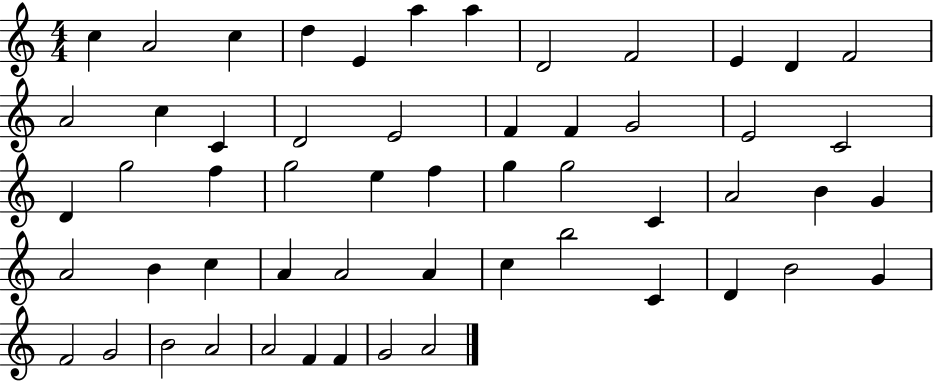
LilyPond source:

{
  \clef treble
  \numericTimeSignature
  \time 4/4
  \key c \major
  c''4 a'2 c''4 | d''4 e'4 a''4 a''4 | d'2 f'2 | e'4 d'4 f'2 | \break a'2 c''4 c'4 | d'2 e'2 | f'4 f'4 g'2 | e'2 c'2 | \break d'4 g''2 f''4 | g''2 e''4 f''4 | g''4 g''2 c'4 | a'2 b'4 g'4 | \break a'2 b'4 c''4 | a'4 a'2 a'4 | c''4 b''2 c'4 | d'4 b'2 g'4 | \break f'2 g'2 | b'2 a'2 | a'2 f'4 f'4 | g'2 a'2 | \break \bar "|."
}